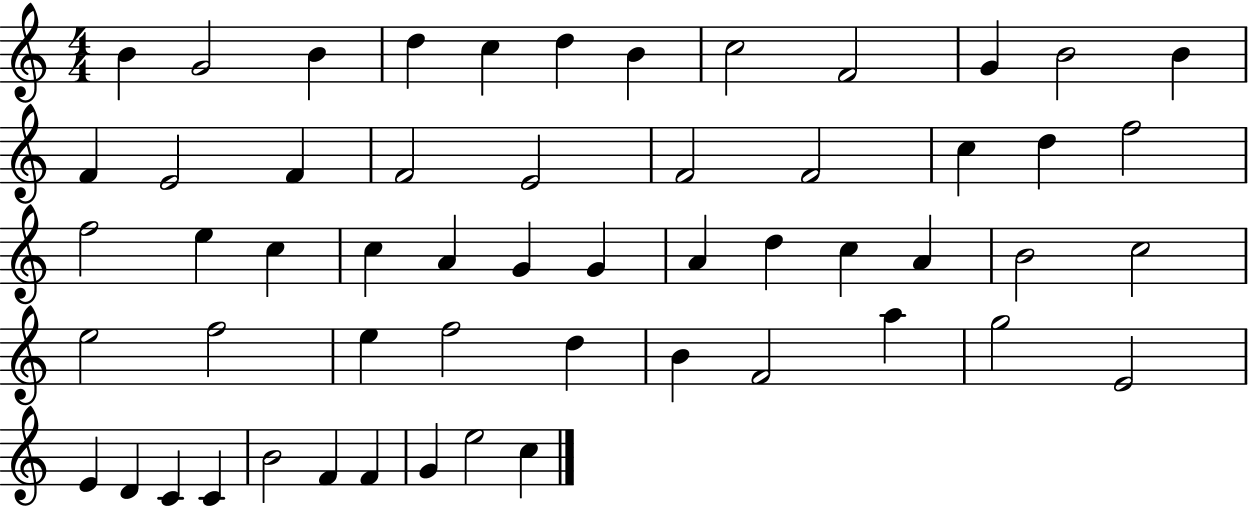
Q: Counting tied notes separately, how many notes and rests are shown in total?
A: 55